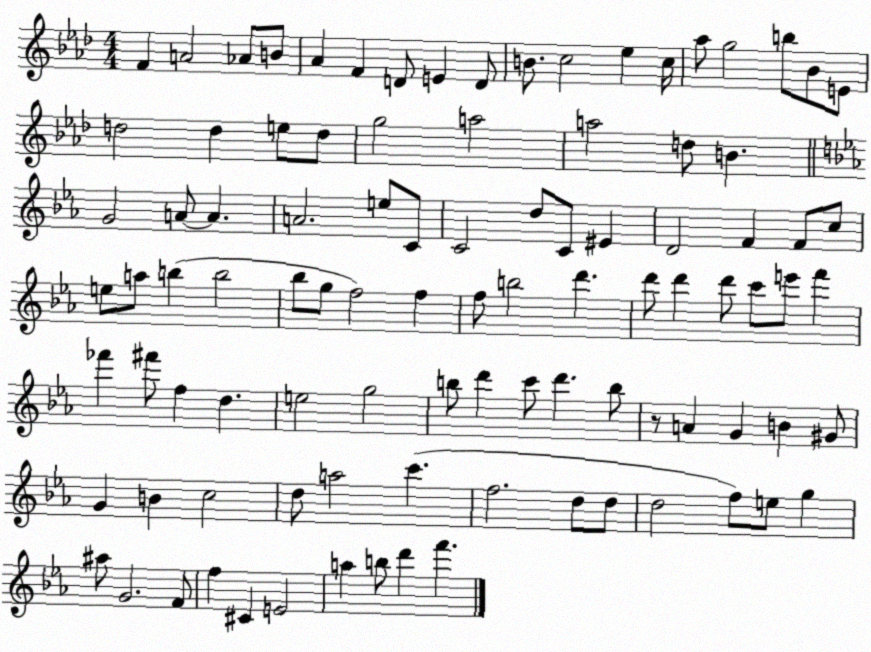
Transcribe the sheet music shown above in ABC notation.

X:1
T:
M:4/4
L:1/8
K:Ab
F2 =A4 _A =B | A2 F2 =D =E2 =D | =B3/2 c4 e2 c/2 | a g4 =b _B =E |
=d4 =d2 =e =d | g4 =a4 | =a4 =d =B3 ||
K:Eb
G4 =A- =A3 | =A6 =e C | C4 d C ^E2 | D4 F2 F c |
=e =a (=b2 =b4 | b g f4) f2 | f =b4 d'3 | d' d'2 d' c' =e' f'2 |
_f'2 ^f' =f2 d3 | =e4 g4 | =b d'2 c' d'3 =b | z =A2 G2 =B2 ^G |
G2 =B2 c4 | d =a4 (c'3 | f6 d d | d4 f) =e g2 |
^a G6 F | f2 ^C2 =E4 | =a2 =b d'2 f'3 |]